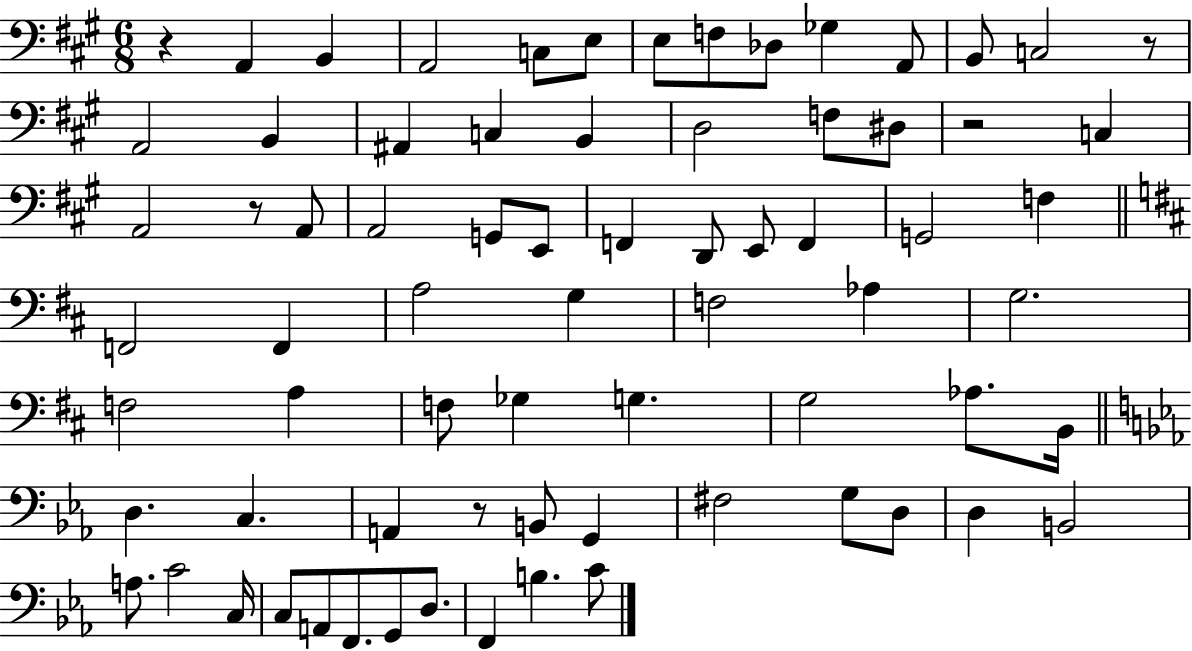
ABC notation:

X:1
T:
M:6/8
L:1/8
K:A clef=bass
z2 A,,2 B,,2 | A,,4 =C, E, | E, =F, _D, _G,2 A,, | B,, =C,4 z |
A,,4 B,,2 | ^A,,2 =C,2 B,,2 | D,4 =F, ^D, | z4 =C,2 |
A,,4 z A,, | A,,4 =G,, E,, | =F,,2 D,, E,, =F,,2 | =G,,4 =F,2 ||
K:D clef=bass
=F,,4 =F,,2 | A,4 G,2 | =F,4 _A,2 | G,6 |
=F,4 A,2 | =F, _G,2 =G,3 | G,4 _A,3/2 B,,/2 ||
K:Eb clef=bass
D,3 C,3 | =A,,2 z =B,, G,,2 | ^F,4 G, D, | D,2 =B,,4 |
=A,3/2 C4 C,/2 | C, =A,, F,,3/2 G,, D,3/2 | F,,2 =B,3 C |]